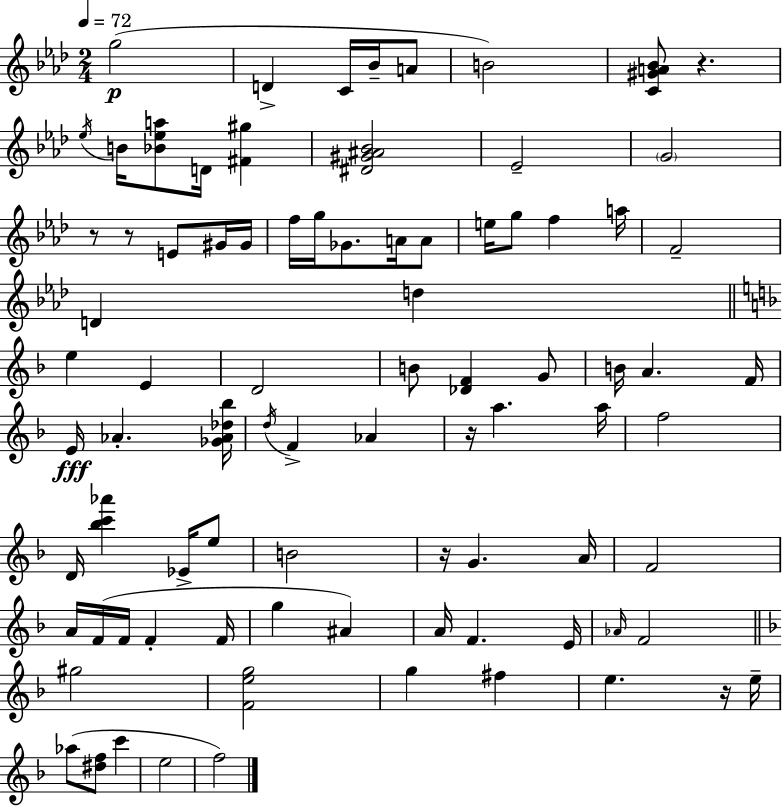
{
  \clef treble
  \numericTimeSignature
  \time 2/4
  \key aes \major
  \tempo 4 = 72
  g''2(\p | d'4-> c'16 bes'16-- a'8 | b'2) | <c' gis' a' bes'>8 r4. | \break \acciaccatura { ees''16 } b'16 <bes' ees'' a''>8 d'16 <fis' gis''>4 | <dis' gis' ais' bes'>2 | ees'2-- | \parenthesize g'2 | \break r8 r8 e'8 gis'16 gis'16 | f''16 g''16 ges'8. a'16 a'8 | e''16 g''8 f''4 a''16 | f'2-- | \break d'4 d''4 | \bar "||" \break \key f \major e''4 e'4 | d'2 | b'8 <des' f'>4 g'8 | b'16 a'4. f'16 | \break e'16\fff aes'4.-. <ges' aes' des'' bes''>16 | \acciaccatura { d''16 } f'4-> aes'4 | r16 a''4. a''16 | f''2 | \break d'16 <bes'' c''' aes'''>4 ees'16-> e''8 | b'2 | r16 g'4. a'16 | f'2 | \break a'16 f'16( f'16 f'4-. f'16 | g''4 ais'4) | a'16 f'4. e'16 | \grace { aes'16 } f'2 | \break \bar "||" \break \key f \major gis''2 | <f' e'' g''>2 | g''4 fis''4 | e''4. r16 e''16-- | \break aes''8( <dis'' f''>8 c'''4 | e''2 | f''2) | \bar "|."
}